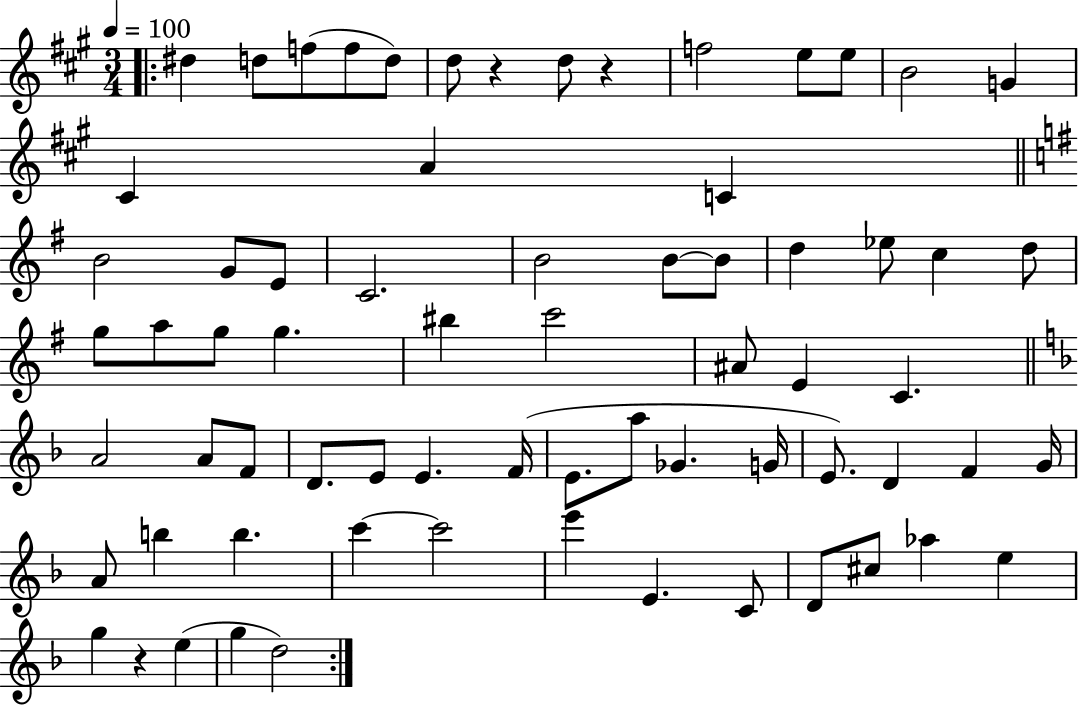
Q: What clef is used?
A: treble